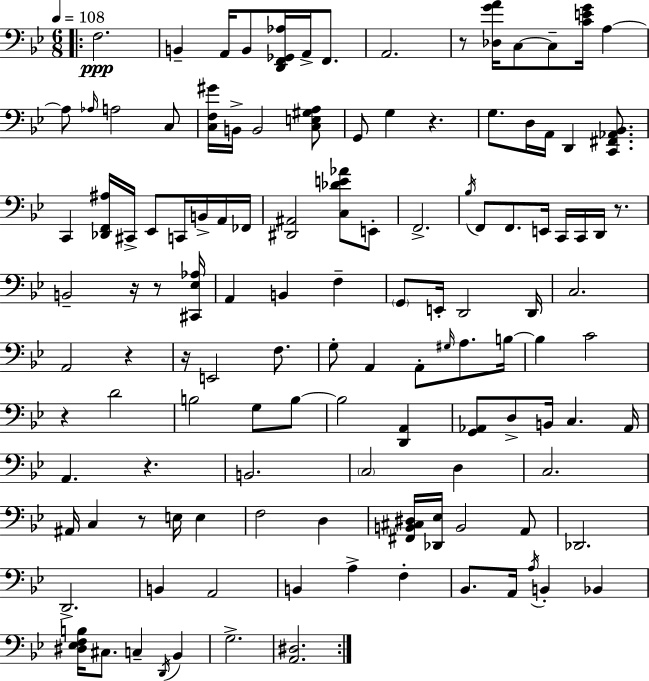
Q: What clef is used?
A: bass